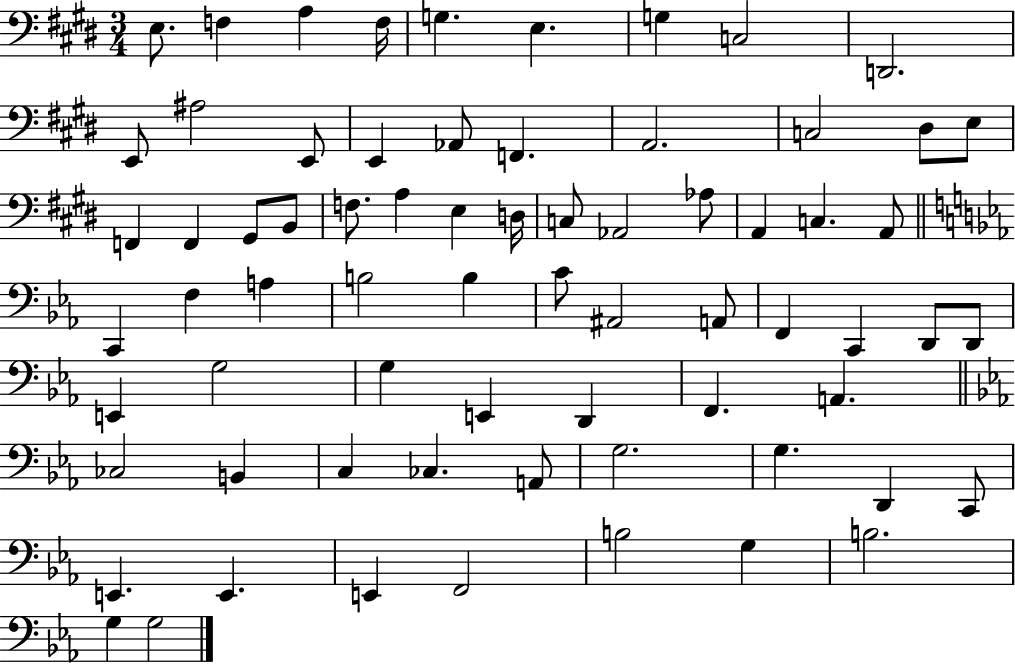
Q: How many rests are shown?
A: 0